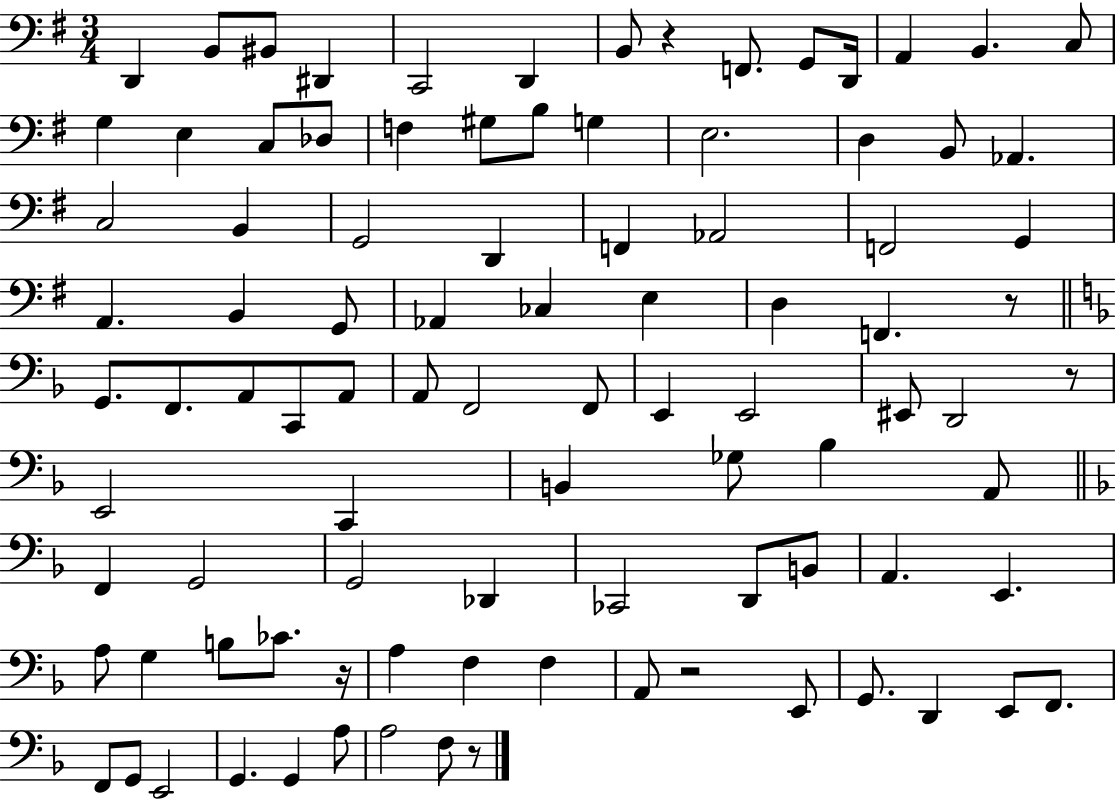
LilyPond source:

{
  \clef bass
  \numericTimeSignature
  \time 3/4
  \key g \major
  d,4 b,8 bis,8 dis,4 | c,2 d,4 | b,8 r4 f,8. g,8 d,16 | a,4 b,4. c8 | \break g4 e4 c8 des8 | f4 gis8 b8 g4 | e2. | d4 b,8 aes,4. | \break c2 b,4 | g,2 d,4 | f,4 aes,2 | f,2 g,4 | \break a,4. b,4 g,8 | aes,4 ces4 e4 | d4 f,4. r8 | \bar "||" \break \key f \major g,8. f,8. a,8 c,8 a,8 | a,8 f,2 f,8 | e,4 e,2 | eis,8 d,2 r8 | \break e,2 c,4 | b,4 ges8 bes4 a,8 | \bar "||" \break \key f \major f,4 g,2 | g,2 des,4 | ces,2 d,8 b,8 | a,4. e,4. | \break a8 g4 b8 ces'8. r16 | a4 f4 f4 | a,8 r2 e,8 | g,8. d,4 e,8 f,8. | \break f,8 g,8 e,2 | g,4. g,4 a8 | a2 f8 r8 | \bar "|."
}